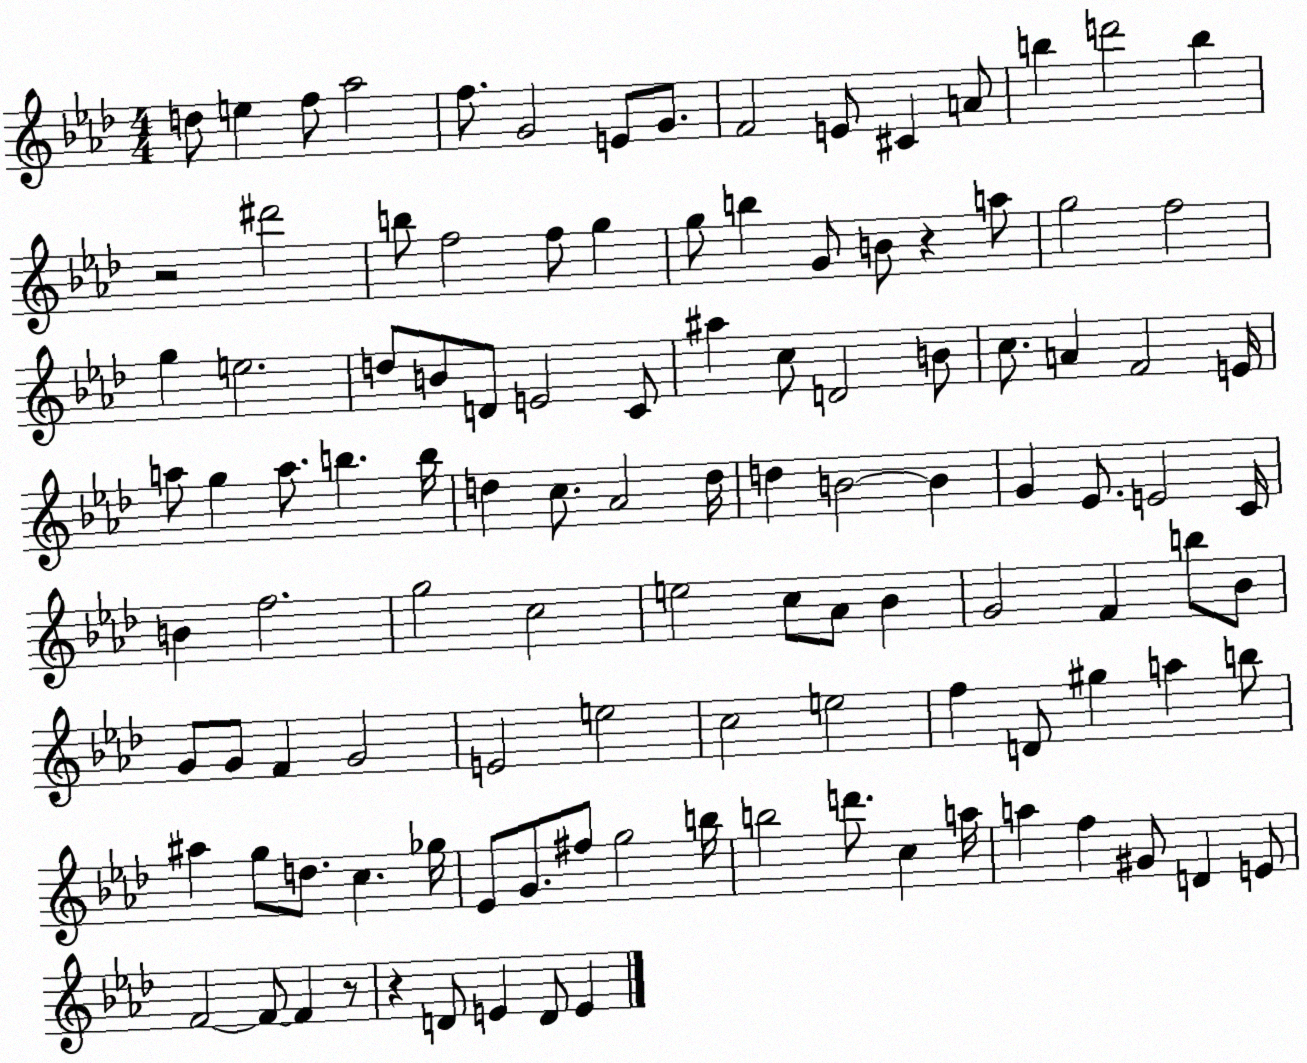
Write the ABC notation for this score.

X:1
T:
M:4/4
L:1/8
K:Ab
=d =e2 f a4 | f3/2 G4 =E G3/2 | F4 =E ^C2 =A | =b2 =d'4 =b2 |
z4 ^d'4 | =b f4 f g2 | g =b2 G =B z2 =a | g4 f4 |
g2 =e6 | =d =B =D =E4 C | ^a2 c =D4 =B | c3/2 =A2 F4 =E/2 |
=a g2 =a3/2 =b3 =b/2 | =d2 c3/2 A4 =d/2 | =d2 =B4- =B2 | G2 E3/2 =E4 C/2 |
=B2 f6 | g4 c4 | =e4 c A B2 | G4 F2 =b _B |
G G F2 G4 | =E4 =e4 | c4 =e4 | f2 =D ^g2 =a2 =b |
^a2 g =d3/2 c3 _g/2 | E G3/2 ^f g4 =b/2 | =b4 =d'3/2 c2 =a/2 | =a2 f2 ^G =D2 =E |
F4- F- F2 z | z2 =D =E2 =D =E2 |]